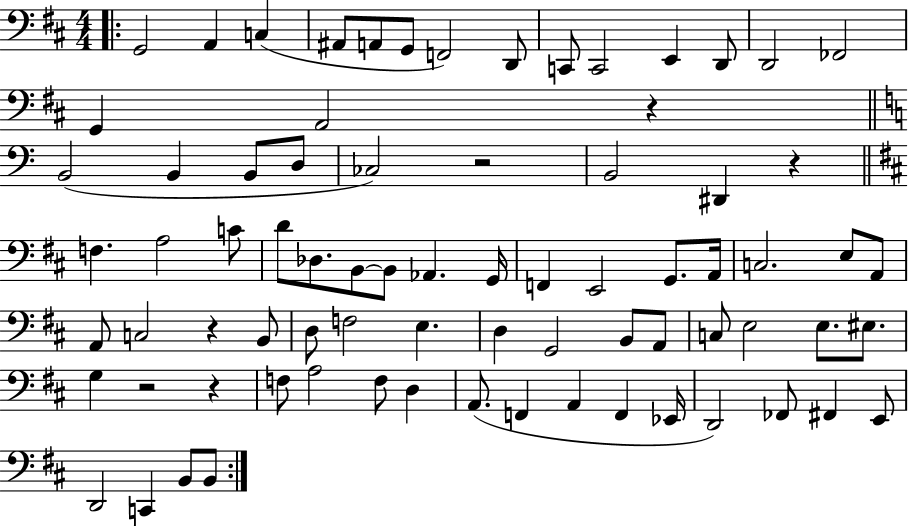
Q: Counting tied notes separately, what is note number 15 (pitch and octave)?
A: G2